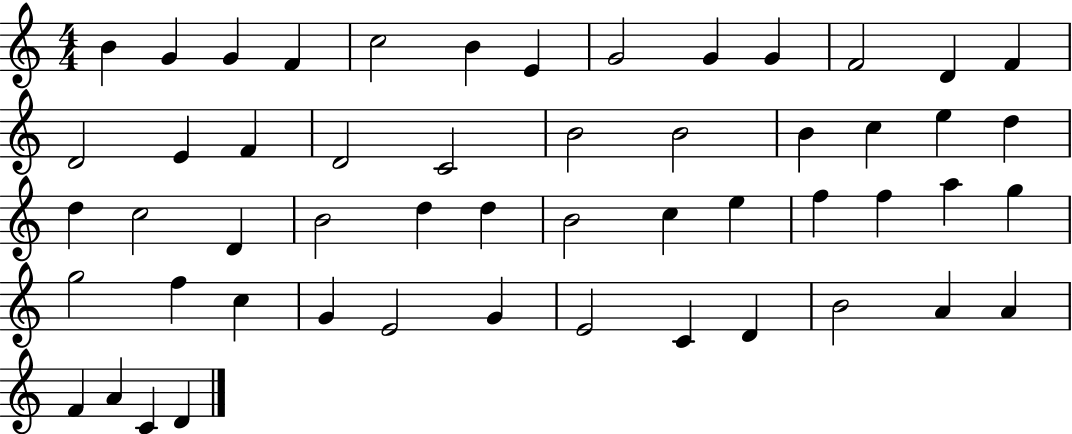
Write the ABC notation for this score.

X:1
T:
M:4/4
L:1/8
K:C
B2 G2 G2 F2 | c4 B2 E2 | G4 G2 G2 | F4 D2 F2 |
D4 E2 F2 | D4 C4 | B4 B4 | B2 c2 e2 d2 |
d2 c4 D2 | B4 d2 d2 | B4 c2 e2 | f2 f2 a2 g2 |
g4 f2 c2 | G2 E4 G2 | E4 C2 D2 | B4 A2 A2 |
F2 A2 C2 D2 |]